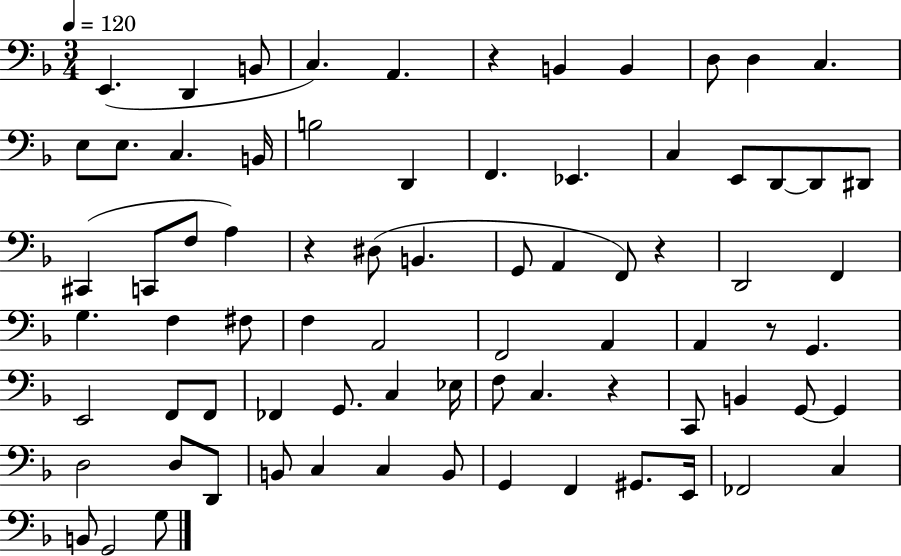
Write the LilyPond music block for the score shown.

{
  \clef bass
  \numericTimeSignature
  \time 3/4
  \key f \major
  \tempo 4 = 120
  e,4.( d,4 b,8 | c4.) a,4. | r4 b,4 b,4 | d8 d4 c4. | \break e8 e8. c4. b,16 | b2 d,4 | f,4. ees,4. | c4 e,8 d,8~ d,8 dis,8 | \break cis,4( c,8 f8 a4) | r4 dis8( b,4. | g,8 a,4 f,8) r4 | d,2 f,4 | \break g4. f4 fis8 | f4 a,2 | f,2 a,4 | a,4 r8 g,4. | \break e,2 f,8 f,8 | fes,4 g,8. c4 ees16 | f8 c4. r4 | c,8 b,4 g,8~ g,4 | \break d2 d8 d,8 | b,8 c4 c4 b,8 | g,4 f,4 gis,8. e,16 | fes,2 c4 | \break b,8 g,2 g8 | \bar "|."
}